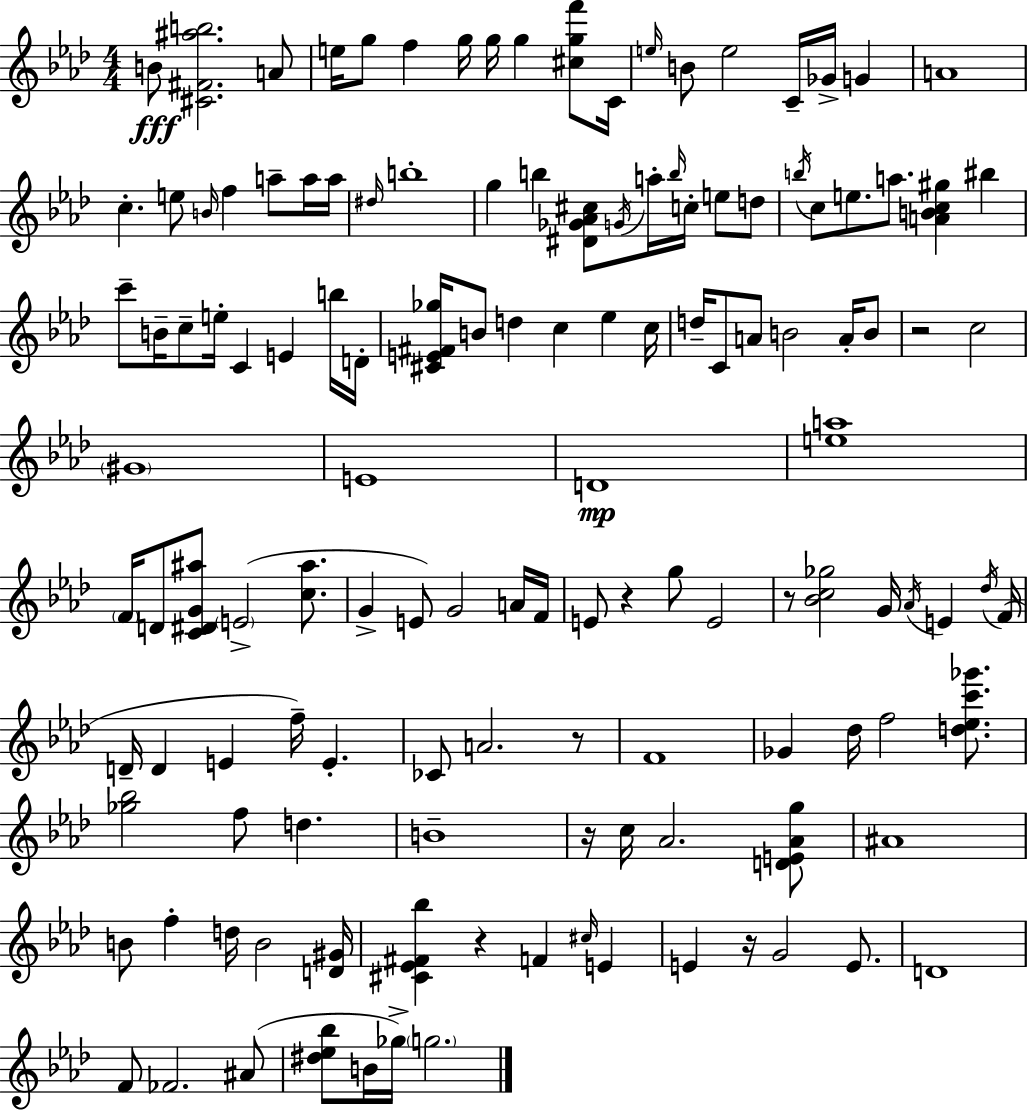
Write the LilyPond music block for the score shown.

{
  \clef treble
  \numericTimeSignature
  \time 4/4
  \key f \minor
  b'8\fff <cis' fis' ais'' b''>2. a'8 | e''16 g''8 f''4 g''16 g''16 g''4 <cis'' g'' f'''>8 c'16 | \grace { e''16 } b'8 e''2 c'16-- ges'16-> g'4 | a'1 | \break c''4.-. e''8 \grace { b'16 } f''4 a''8-- a''16 a''16 | \grace { dis''16 } b''1-. | g''4 b''4 <dis' ges' aes' cis''>8 \acciaccatura { g'16 } a''16-. \grace { b''16 } c''16-. e''8 d''8 | \acciaccatura { b''16 } c''8 e''8. a''8. <a' b' c'' gis''>4 bis''4 | \break c'''8-- b'16-- c''8-- e''16-. c'4 e'4 b''16 d'16-. | <cis' e' fis' ges''>16 b'8 d''4 c''4 ees''4 c''16 | d''16-- c'8 a'8 b'2 a'16-. b'8 | r2 c''2 | \break \parenthesize gis'1 | e'1 | d'1\mp | <e'' a''>1 | \break \parenthesize f'16 d'8 <c' dis' g' ais''>8 \parenthesize e'2->( <c'' ais''>8. | g'4-> e'8) g'2 a'16 f'16 | e'8 r4 g''8 e'2 | r8 <bes' c'' ges''>2 g'16 \acciaccatura { aes'16 } e'4 \acciaccatura { des''16 } f'16( | \break d'16-- d'4 e'4 f''16--) e'4.-. | ces'8 a'2. r8 | f'1 | ges'4 des''16 f''2 <d'' ees'' c''' ges'''>8. | \break <ges'' bes''>2 f''8 d''4. | b'1-- | r16 c''16 aes'2. <d' e' aes' g''>8 | ais'1 | \break b'8 f''4-. d''16 b'2 <d' gis'>16 | <cis' ees' fis' bes''>4 r4 f'4 \grace { cis''16 } e'4 | e'4 r16 g'2 e'8. | d'1 | \break f'8 fes'2. ais'8( | <dis'' ees'' bes''>8 b'16 ges''16->) \parenthesize g''2. | \bar "|."
}